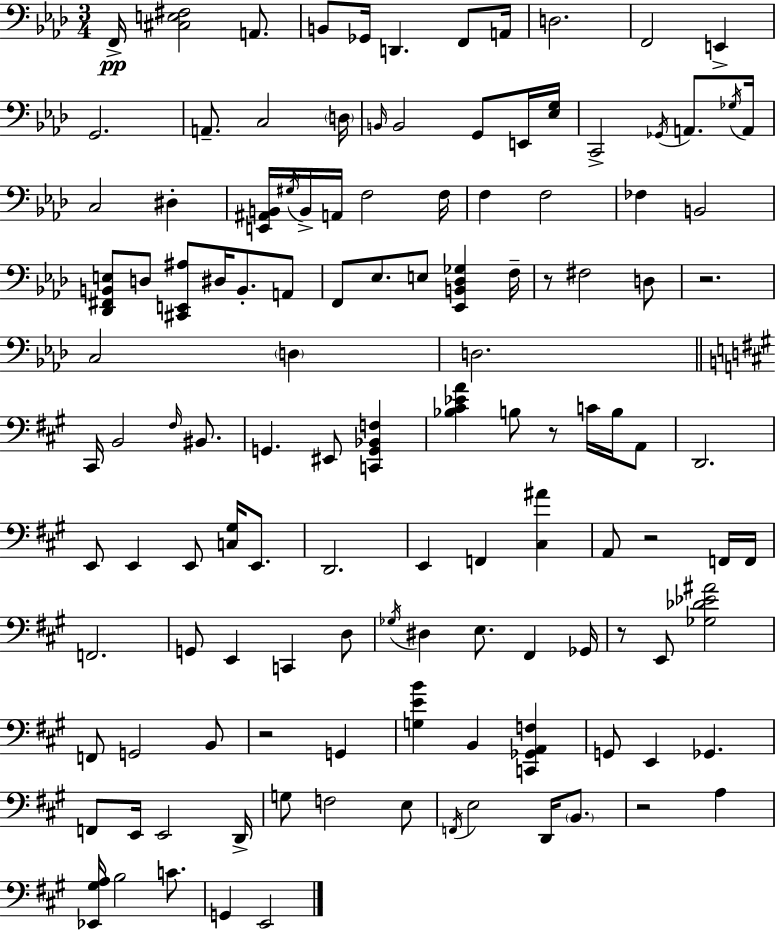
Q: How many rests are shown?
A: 7